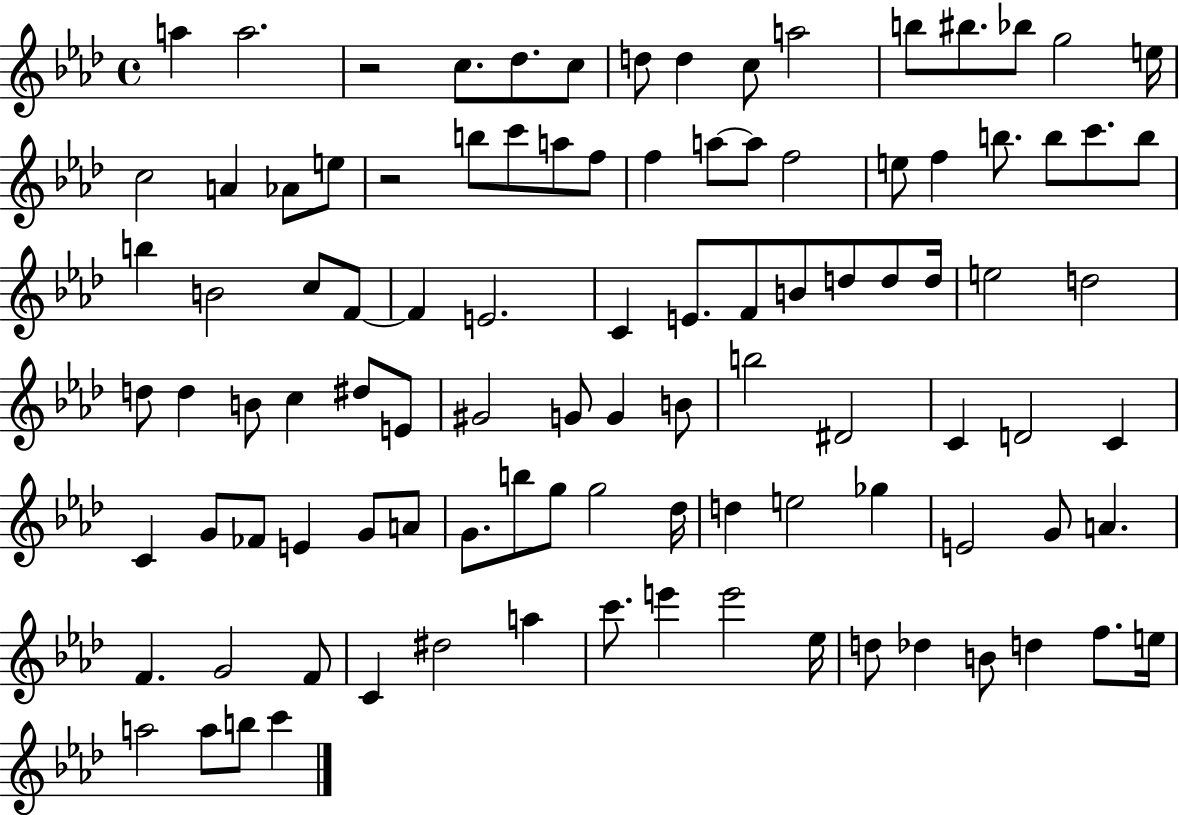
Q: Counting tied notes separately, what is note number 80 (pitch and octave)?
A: F4